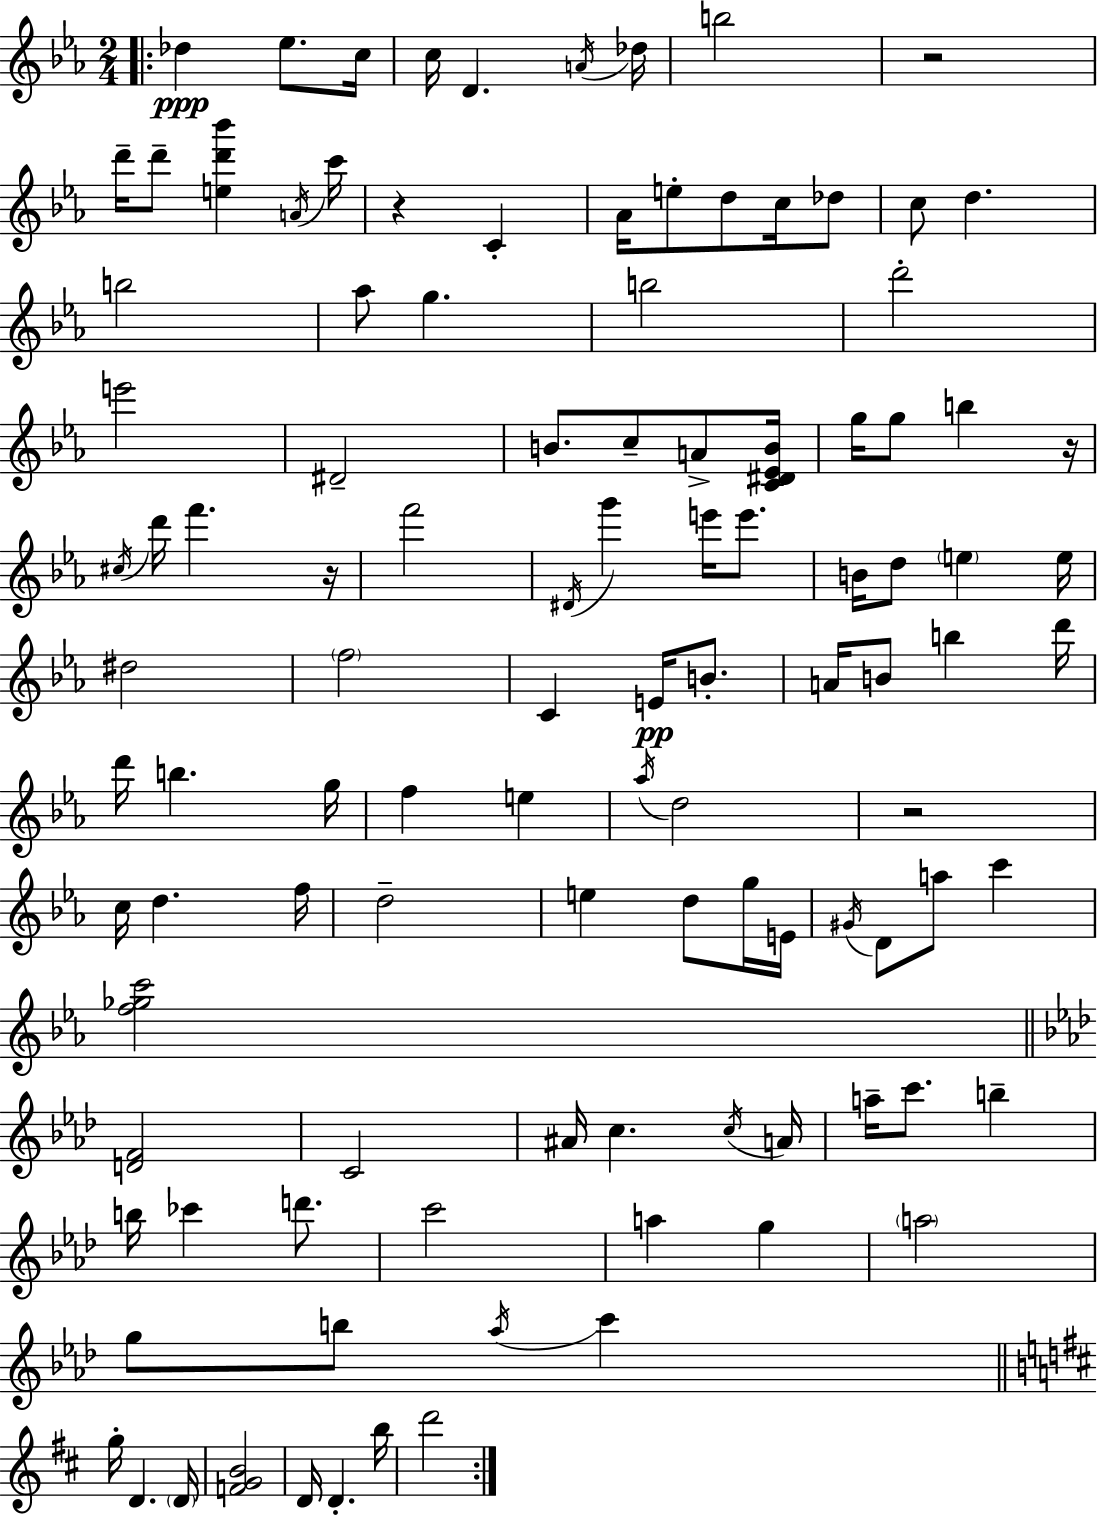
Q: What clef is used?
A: treble